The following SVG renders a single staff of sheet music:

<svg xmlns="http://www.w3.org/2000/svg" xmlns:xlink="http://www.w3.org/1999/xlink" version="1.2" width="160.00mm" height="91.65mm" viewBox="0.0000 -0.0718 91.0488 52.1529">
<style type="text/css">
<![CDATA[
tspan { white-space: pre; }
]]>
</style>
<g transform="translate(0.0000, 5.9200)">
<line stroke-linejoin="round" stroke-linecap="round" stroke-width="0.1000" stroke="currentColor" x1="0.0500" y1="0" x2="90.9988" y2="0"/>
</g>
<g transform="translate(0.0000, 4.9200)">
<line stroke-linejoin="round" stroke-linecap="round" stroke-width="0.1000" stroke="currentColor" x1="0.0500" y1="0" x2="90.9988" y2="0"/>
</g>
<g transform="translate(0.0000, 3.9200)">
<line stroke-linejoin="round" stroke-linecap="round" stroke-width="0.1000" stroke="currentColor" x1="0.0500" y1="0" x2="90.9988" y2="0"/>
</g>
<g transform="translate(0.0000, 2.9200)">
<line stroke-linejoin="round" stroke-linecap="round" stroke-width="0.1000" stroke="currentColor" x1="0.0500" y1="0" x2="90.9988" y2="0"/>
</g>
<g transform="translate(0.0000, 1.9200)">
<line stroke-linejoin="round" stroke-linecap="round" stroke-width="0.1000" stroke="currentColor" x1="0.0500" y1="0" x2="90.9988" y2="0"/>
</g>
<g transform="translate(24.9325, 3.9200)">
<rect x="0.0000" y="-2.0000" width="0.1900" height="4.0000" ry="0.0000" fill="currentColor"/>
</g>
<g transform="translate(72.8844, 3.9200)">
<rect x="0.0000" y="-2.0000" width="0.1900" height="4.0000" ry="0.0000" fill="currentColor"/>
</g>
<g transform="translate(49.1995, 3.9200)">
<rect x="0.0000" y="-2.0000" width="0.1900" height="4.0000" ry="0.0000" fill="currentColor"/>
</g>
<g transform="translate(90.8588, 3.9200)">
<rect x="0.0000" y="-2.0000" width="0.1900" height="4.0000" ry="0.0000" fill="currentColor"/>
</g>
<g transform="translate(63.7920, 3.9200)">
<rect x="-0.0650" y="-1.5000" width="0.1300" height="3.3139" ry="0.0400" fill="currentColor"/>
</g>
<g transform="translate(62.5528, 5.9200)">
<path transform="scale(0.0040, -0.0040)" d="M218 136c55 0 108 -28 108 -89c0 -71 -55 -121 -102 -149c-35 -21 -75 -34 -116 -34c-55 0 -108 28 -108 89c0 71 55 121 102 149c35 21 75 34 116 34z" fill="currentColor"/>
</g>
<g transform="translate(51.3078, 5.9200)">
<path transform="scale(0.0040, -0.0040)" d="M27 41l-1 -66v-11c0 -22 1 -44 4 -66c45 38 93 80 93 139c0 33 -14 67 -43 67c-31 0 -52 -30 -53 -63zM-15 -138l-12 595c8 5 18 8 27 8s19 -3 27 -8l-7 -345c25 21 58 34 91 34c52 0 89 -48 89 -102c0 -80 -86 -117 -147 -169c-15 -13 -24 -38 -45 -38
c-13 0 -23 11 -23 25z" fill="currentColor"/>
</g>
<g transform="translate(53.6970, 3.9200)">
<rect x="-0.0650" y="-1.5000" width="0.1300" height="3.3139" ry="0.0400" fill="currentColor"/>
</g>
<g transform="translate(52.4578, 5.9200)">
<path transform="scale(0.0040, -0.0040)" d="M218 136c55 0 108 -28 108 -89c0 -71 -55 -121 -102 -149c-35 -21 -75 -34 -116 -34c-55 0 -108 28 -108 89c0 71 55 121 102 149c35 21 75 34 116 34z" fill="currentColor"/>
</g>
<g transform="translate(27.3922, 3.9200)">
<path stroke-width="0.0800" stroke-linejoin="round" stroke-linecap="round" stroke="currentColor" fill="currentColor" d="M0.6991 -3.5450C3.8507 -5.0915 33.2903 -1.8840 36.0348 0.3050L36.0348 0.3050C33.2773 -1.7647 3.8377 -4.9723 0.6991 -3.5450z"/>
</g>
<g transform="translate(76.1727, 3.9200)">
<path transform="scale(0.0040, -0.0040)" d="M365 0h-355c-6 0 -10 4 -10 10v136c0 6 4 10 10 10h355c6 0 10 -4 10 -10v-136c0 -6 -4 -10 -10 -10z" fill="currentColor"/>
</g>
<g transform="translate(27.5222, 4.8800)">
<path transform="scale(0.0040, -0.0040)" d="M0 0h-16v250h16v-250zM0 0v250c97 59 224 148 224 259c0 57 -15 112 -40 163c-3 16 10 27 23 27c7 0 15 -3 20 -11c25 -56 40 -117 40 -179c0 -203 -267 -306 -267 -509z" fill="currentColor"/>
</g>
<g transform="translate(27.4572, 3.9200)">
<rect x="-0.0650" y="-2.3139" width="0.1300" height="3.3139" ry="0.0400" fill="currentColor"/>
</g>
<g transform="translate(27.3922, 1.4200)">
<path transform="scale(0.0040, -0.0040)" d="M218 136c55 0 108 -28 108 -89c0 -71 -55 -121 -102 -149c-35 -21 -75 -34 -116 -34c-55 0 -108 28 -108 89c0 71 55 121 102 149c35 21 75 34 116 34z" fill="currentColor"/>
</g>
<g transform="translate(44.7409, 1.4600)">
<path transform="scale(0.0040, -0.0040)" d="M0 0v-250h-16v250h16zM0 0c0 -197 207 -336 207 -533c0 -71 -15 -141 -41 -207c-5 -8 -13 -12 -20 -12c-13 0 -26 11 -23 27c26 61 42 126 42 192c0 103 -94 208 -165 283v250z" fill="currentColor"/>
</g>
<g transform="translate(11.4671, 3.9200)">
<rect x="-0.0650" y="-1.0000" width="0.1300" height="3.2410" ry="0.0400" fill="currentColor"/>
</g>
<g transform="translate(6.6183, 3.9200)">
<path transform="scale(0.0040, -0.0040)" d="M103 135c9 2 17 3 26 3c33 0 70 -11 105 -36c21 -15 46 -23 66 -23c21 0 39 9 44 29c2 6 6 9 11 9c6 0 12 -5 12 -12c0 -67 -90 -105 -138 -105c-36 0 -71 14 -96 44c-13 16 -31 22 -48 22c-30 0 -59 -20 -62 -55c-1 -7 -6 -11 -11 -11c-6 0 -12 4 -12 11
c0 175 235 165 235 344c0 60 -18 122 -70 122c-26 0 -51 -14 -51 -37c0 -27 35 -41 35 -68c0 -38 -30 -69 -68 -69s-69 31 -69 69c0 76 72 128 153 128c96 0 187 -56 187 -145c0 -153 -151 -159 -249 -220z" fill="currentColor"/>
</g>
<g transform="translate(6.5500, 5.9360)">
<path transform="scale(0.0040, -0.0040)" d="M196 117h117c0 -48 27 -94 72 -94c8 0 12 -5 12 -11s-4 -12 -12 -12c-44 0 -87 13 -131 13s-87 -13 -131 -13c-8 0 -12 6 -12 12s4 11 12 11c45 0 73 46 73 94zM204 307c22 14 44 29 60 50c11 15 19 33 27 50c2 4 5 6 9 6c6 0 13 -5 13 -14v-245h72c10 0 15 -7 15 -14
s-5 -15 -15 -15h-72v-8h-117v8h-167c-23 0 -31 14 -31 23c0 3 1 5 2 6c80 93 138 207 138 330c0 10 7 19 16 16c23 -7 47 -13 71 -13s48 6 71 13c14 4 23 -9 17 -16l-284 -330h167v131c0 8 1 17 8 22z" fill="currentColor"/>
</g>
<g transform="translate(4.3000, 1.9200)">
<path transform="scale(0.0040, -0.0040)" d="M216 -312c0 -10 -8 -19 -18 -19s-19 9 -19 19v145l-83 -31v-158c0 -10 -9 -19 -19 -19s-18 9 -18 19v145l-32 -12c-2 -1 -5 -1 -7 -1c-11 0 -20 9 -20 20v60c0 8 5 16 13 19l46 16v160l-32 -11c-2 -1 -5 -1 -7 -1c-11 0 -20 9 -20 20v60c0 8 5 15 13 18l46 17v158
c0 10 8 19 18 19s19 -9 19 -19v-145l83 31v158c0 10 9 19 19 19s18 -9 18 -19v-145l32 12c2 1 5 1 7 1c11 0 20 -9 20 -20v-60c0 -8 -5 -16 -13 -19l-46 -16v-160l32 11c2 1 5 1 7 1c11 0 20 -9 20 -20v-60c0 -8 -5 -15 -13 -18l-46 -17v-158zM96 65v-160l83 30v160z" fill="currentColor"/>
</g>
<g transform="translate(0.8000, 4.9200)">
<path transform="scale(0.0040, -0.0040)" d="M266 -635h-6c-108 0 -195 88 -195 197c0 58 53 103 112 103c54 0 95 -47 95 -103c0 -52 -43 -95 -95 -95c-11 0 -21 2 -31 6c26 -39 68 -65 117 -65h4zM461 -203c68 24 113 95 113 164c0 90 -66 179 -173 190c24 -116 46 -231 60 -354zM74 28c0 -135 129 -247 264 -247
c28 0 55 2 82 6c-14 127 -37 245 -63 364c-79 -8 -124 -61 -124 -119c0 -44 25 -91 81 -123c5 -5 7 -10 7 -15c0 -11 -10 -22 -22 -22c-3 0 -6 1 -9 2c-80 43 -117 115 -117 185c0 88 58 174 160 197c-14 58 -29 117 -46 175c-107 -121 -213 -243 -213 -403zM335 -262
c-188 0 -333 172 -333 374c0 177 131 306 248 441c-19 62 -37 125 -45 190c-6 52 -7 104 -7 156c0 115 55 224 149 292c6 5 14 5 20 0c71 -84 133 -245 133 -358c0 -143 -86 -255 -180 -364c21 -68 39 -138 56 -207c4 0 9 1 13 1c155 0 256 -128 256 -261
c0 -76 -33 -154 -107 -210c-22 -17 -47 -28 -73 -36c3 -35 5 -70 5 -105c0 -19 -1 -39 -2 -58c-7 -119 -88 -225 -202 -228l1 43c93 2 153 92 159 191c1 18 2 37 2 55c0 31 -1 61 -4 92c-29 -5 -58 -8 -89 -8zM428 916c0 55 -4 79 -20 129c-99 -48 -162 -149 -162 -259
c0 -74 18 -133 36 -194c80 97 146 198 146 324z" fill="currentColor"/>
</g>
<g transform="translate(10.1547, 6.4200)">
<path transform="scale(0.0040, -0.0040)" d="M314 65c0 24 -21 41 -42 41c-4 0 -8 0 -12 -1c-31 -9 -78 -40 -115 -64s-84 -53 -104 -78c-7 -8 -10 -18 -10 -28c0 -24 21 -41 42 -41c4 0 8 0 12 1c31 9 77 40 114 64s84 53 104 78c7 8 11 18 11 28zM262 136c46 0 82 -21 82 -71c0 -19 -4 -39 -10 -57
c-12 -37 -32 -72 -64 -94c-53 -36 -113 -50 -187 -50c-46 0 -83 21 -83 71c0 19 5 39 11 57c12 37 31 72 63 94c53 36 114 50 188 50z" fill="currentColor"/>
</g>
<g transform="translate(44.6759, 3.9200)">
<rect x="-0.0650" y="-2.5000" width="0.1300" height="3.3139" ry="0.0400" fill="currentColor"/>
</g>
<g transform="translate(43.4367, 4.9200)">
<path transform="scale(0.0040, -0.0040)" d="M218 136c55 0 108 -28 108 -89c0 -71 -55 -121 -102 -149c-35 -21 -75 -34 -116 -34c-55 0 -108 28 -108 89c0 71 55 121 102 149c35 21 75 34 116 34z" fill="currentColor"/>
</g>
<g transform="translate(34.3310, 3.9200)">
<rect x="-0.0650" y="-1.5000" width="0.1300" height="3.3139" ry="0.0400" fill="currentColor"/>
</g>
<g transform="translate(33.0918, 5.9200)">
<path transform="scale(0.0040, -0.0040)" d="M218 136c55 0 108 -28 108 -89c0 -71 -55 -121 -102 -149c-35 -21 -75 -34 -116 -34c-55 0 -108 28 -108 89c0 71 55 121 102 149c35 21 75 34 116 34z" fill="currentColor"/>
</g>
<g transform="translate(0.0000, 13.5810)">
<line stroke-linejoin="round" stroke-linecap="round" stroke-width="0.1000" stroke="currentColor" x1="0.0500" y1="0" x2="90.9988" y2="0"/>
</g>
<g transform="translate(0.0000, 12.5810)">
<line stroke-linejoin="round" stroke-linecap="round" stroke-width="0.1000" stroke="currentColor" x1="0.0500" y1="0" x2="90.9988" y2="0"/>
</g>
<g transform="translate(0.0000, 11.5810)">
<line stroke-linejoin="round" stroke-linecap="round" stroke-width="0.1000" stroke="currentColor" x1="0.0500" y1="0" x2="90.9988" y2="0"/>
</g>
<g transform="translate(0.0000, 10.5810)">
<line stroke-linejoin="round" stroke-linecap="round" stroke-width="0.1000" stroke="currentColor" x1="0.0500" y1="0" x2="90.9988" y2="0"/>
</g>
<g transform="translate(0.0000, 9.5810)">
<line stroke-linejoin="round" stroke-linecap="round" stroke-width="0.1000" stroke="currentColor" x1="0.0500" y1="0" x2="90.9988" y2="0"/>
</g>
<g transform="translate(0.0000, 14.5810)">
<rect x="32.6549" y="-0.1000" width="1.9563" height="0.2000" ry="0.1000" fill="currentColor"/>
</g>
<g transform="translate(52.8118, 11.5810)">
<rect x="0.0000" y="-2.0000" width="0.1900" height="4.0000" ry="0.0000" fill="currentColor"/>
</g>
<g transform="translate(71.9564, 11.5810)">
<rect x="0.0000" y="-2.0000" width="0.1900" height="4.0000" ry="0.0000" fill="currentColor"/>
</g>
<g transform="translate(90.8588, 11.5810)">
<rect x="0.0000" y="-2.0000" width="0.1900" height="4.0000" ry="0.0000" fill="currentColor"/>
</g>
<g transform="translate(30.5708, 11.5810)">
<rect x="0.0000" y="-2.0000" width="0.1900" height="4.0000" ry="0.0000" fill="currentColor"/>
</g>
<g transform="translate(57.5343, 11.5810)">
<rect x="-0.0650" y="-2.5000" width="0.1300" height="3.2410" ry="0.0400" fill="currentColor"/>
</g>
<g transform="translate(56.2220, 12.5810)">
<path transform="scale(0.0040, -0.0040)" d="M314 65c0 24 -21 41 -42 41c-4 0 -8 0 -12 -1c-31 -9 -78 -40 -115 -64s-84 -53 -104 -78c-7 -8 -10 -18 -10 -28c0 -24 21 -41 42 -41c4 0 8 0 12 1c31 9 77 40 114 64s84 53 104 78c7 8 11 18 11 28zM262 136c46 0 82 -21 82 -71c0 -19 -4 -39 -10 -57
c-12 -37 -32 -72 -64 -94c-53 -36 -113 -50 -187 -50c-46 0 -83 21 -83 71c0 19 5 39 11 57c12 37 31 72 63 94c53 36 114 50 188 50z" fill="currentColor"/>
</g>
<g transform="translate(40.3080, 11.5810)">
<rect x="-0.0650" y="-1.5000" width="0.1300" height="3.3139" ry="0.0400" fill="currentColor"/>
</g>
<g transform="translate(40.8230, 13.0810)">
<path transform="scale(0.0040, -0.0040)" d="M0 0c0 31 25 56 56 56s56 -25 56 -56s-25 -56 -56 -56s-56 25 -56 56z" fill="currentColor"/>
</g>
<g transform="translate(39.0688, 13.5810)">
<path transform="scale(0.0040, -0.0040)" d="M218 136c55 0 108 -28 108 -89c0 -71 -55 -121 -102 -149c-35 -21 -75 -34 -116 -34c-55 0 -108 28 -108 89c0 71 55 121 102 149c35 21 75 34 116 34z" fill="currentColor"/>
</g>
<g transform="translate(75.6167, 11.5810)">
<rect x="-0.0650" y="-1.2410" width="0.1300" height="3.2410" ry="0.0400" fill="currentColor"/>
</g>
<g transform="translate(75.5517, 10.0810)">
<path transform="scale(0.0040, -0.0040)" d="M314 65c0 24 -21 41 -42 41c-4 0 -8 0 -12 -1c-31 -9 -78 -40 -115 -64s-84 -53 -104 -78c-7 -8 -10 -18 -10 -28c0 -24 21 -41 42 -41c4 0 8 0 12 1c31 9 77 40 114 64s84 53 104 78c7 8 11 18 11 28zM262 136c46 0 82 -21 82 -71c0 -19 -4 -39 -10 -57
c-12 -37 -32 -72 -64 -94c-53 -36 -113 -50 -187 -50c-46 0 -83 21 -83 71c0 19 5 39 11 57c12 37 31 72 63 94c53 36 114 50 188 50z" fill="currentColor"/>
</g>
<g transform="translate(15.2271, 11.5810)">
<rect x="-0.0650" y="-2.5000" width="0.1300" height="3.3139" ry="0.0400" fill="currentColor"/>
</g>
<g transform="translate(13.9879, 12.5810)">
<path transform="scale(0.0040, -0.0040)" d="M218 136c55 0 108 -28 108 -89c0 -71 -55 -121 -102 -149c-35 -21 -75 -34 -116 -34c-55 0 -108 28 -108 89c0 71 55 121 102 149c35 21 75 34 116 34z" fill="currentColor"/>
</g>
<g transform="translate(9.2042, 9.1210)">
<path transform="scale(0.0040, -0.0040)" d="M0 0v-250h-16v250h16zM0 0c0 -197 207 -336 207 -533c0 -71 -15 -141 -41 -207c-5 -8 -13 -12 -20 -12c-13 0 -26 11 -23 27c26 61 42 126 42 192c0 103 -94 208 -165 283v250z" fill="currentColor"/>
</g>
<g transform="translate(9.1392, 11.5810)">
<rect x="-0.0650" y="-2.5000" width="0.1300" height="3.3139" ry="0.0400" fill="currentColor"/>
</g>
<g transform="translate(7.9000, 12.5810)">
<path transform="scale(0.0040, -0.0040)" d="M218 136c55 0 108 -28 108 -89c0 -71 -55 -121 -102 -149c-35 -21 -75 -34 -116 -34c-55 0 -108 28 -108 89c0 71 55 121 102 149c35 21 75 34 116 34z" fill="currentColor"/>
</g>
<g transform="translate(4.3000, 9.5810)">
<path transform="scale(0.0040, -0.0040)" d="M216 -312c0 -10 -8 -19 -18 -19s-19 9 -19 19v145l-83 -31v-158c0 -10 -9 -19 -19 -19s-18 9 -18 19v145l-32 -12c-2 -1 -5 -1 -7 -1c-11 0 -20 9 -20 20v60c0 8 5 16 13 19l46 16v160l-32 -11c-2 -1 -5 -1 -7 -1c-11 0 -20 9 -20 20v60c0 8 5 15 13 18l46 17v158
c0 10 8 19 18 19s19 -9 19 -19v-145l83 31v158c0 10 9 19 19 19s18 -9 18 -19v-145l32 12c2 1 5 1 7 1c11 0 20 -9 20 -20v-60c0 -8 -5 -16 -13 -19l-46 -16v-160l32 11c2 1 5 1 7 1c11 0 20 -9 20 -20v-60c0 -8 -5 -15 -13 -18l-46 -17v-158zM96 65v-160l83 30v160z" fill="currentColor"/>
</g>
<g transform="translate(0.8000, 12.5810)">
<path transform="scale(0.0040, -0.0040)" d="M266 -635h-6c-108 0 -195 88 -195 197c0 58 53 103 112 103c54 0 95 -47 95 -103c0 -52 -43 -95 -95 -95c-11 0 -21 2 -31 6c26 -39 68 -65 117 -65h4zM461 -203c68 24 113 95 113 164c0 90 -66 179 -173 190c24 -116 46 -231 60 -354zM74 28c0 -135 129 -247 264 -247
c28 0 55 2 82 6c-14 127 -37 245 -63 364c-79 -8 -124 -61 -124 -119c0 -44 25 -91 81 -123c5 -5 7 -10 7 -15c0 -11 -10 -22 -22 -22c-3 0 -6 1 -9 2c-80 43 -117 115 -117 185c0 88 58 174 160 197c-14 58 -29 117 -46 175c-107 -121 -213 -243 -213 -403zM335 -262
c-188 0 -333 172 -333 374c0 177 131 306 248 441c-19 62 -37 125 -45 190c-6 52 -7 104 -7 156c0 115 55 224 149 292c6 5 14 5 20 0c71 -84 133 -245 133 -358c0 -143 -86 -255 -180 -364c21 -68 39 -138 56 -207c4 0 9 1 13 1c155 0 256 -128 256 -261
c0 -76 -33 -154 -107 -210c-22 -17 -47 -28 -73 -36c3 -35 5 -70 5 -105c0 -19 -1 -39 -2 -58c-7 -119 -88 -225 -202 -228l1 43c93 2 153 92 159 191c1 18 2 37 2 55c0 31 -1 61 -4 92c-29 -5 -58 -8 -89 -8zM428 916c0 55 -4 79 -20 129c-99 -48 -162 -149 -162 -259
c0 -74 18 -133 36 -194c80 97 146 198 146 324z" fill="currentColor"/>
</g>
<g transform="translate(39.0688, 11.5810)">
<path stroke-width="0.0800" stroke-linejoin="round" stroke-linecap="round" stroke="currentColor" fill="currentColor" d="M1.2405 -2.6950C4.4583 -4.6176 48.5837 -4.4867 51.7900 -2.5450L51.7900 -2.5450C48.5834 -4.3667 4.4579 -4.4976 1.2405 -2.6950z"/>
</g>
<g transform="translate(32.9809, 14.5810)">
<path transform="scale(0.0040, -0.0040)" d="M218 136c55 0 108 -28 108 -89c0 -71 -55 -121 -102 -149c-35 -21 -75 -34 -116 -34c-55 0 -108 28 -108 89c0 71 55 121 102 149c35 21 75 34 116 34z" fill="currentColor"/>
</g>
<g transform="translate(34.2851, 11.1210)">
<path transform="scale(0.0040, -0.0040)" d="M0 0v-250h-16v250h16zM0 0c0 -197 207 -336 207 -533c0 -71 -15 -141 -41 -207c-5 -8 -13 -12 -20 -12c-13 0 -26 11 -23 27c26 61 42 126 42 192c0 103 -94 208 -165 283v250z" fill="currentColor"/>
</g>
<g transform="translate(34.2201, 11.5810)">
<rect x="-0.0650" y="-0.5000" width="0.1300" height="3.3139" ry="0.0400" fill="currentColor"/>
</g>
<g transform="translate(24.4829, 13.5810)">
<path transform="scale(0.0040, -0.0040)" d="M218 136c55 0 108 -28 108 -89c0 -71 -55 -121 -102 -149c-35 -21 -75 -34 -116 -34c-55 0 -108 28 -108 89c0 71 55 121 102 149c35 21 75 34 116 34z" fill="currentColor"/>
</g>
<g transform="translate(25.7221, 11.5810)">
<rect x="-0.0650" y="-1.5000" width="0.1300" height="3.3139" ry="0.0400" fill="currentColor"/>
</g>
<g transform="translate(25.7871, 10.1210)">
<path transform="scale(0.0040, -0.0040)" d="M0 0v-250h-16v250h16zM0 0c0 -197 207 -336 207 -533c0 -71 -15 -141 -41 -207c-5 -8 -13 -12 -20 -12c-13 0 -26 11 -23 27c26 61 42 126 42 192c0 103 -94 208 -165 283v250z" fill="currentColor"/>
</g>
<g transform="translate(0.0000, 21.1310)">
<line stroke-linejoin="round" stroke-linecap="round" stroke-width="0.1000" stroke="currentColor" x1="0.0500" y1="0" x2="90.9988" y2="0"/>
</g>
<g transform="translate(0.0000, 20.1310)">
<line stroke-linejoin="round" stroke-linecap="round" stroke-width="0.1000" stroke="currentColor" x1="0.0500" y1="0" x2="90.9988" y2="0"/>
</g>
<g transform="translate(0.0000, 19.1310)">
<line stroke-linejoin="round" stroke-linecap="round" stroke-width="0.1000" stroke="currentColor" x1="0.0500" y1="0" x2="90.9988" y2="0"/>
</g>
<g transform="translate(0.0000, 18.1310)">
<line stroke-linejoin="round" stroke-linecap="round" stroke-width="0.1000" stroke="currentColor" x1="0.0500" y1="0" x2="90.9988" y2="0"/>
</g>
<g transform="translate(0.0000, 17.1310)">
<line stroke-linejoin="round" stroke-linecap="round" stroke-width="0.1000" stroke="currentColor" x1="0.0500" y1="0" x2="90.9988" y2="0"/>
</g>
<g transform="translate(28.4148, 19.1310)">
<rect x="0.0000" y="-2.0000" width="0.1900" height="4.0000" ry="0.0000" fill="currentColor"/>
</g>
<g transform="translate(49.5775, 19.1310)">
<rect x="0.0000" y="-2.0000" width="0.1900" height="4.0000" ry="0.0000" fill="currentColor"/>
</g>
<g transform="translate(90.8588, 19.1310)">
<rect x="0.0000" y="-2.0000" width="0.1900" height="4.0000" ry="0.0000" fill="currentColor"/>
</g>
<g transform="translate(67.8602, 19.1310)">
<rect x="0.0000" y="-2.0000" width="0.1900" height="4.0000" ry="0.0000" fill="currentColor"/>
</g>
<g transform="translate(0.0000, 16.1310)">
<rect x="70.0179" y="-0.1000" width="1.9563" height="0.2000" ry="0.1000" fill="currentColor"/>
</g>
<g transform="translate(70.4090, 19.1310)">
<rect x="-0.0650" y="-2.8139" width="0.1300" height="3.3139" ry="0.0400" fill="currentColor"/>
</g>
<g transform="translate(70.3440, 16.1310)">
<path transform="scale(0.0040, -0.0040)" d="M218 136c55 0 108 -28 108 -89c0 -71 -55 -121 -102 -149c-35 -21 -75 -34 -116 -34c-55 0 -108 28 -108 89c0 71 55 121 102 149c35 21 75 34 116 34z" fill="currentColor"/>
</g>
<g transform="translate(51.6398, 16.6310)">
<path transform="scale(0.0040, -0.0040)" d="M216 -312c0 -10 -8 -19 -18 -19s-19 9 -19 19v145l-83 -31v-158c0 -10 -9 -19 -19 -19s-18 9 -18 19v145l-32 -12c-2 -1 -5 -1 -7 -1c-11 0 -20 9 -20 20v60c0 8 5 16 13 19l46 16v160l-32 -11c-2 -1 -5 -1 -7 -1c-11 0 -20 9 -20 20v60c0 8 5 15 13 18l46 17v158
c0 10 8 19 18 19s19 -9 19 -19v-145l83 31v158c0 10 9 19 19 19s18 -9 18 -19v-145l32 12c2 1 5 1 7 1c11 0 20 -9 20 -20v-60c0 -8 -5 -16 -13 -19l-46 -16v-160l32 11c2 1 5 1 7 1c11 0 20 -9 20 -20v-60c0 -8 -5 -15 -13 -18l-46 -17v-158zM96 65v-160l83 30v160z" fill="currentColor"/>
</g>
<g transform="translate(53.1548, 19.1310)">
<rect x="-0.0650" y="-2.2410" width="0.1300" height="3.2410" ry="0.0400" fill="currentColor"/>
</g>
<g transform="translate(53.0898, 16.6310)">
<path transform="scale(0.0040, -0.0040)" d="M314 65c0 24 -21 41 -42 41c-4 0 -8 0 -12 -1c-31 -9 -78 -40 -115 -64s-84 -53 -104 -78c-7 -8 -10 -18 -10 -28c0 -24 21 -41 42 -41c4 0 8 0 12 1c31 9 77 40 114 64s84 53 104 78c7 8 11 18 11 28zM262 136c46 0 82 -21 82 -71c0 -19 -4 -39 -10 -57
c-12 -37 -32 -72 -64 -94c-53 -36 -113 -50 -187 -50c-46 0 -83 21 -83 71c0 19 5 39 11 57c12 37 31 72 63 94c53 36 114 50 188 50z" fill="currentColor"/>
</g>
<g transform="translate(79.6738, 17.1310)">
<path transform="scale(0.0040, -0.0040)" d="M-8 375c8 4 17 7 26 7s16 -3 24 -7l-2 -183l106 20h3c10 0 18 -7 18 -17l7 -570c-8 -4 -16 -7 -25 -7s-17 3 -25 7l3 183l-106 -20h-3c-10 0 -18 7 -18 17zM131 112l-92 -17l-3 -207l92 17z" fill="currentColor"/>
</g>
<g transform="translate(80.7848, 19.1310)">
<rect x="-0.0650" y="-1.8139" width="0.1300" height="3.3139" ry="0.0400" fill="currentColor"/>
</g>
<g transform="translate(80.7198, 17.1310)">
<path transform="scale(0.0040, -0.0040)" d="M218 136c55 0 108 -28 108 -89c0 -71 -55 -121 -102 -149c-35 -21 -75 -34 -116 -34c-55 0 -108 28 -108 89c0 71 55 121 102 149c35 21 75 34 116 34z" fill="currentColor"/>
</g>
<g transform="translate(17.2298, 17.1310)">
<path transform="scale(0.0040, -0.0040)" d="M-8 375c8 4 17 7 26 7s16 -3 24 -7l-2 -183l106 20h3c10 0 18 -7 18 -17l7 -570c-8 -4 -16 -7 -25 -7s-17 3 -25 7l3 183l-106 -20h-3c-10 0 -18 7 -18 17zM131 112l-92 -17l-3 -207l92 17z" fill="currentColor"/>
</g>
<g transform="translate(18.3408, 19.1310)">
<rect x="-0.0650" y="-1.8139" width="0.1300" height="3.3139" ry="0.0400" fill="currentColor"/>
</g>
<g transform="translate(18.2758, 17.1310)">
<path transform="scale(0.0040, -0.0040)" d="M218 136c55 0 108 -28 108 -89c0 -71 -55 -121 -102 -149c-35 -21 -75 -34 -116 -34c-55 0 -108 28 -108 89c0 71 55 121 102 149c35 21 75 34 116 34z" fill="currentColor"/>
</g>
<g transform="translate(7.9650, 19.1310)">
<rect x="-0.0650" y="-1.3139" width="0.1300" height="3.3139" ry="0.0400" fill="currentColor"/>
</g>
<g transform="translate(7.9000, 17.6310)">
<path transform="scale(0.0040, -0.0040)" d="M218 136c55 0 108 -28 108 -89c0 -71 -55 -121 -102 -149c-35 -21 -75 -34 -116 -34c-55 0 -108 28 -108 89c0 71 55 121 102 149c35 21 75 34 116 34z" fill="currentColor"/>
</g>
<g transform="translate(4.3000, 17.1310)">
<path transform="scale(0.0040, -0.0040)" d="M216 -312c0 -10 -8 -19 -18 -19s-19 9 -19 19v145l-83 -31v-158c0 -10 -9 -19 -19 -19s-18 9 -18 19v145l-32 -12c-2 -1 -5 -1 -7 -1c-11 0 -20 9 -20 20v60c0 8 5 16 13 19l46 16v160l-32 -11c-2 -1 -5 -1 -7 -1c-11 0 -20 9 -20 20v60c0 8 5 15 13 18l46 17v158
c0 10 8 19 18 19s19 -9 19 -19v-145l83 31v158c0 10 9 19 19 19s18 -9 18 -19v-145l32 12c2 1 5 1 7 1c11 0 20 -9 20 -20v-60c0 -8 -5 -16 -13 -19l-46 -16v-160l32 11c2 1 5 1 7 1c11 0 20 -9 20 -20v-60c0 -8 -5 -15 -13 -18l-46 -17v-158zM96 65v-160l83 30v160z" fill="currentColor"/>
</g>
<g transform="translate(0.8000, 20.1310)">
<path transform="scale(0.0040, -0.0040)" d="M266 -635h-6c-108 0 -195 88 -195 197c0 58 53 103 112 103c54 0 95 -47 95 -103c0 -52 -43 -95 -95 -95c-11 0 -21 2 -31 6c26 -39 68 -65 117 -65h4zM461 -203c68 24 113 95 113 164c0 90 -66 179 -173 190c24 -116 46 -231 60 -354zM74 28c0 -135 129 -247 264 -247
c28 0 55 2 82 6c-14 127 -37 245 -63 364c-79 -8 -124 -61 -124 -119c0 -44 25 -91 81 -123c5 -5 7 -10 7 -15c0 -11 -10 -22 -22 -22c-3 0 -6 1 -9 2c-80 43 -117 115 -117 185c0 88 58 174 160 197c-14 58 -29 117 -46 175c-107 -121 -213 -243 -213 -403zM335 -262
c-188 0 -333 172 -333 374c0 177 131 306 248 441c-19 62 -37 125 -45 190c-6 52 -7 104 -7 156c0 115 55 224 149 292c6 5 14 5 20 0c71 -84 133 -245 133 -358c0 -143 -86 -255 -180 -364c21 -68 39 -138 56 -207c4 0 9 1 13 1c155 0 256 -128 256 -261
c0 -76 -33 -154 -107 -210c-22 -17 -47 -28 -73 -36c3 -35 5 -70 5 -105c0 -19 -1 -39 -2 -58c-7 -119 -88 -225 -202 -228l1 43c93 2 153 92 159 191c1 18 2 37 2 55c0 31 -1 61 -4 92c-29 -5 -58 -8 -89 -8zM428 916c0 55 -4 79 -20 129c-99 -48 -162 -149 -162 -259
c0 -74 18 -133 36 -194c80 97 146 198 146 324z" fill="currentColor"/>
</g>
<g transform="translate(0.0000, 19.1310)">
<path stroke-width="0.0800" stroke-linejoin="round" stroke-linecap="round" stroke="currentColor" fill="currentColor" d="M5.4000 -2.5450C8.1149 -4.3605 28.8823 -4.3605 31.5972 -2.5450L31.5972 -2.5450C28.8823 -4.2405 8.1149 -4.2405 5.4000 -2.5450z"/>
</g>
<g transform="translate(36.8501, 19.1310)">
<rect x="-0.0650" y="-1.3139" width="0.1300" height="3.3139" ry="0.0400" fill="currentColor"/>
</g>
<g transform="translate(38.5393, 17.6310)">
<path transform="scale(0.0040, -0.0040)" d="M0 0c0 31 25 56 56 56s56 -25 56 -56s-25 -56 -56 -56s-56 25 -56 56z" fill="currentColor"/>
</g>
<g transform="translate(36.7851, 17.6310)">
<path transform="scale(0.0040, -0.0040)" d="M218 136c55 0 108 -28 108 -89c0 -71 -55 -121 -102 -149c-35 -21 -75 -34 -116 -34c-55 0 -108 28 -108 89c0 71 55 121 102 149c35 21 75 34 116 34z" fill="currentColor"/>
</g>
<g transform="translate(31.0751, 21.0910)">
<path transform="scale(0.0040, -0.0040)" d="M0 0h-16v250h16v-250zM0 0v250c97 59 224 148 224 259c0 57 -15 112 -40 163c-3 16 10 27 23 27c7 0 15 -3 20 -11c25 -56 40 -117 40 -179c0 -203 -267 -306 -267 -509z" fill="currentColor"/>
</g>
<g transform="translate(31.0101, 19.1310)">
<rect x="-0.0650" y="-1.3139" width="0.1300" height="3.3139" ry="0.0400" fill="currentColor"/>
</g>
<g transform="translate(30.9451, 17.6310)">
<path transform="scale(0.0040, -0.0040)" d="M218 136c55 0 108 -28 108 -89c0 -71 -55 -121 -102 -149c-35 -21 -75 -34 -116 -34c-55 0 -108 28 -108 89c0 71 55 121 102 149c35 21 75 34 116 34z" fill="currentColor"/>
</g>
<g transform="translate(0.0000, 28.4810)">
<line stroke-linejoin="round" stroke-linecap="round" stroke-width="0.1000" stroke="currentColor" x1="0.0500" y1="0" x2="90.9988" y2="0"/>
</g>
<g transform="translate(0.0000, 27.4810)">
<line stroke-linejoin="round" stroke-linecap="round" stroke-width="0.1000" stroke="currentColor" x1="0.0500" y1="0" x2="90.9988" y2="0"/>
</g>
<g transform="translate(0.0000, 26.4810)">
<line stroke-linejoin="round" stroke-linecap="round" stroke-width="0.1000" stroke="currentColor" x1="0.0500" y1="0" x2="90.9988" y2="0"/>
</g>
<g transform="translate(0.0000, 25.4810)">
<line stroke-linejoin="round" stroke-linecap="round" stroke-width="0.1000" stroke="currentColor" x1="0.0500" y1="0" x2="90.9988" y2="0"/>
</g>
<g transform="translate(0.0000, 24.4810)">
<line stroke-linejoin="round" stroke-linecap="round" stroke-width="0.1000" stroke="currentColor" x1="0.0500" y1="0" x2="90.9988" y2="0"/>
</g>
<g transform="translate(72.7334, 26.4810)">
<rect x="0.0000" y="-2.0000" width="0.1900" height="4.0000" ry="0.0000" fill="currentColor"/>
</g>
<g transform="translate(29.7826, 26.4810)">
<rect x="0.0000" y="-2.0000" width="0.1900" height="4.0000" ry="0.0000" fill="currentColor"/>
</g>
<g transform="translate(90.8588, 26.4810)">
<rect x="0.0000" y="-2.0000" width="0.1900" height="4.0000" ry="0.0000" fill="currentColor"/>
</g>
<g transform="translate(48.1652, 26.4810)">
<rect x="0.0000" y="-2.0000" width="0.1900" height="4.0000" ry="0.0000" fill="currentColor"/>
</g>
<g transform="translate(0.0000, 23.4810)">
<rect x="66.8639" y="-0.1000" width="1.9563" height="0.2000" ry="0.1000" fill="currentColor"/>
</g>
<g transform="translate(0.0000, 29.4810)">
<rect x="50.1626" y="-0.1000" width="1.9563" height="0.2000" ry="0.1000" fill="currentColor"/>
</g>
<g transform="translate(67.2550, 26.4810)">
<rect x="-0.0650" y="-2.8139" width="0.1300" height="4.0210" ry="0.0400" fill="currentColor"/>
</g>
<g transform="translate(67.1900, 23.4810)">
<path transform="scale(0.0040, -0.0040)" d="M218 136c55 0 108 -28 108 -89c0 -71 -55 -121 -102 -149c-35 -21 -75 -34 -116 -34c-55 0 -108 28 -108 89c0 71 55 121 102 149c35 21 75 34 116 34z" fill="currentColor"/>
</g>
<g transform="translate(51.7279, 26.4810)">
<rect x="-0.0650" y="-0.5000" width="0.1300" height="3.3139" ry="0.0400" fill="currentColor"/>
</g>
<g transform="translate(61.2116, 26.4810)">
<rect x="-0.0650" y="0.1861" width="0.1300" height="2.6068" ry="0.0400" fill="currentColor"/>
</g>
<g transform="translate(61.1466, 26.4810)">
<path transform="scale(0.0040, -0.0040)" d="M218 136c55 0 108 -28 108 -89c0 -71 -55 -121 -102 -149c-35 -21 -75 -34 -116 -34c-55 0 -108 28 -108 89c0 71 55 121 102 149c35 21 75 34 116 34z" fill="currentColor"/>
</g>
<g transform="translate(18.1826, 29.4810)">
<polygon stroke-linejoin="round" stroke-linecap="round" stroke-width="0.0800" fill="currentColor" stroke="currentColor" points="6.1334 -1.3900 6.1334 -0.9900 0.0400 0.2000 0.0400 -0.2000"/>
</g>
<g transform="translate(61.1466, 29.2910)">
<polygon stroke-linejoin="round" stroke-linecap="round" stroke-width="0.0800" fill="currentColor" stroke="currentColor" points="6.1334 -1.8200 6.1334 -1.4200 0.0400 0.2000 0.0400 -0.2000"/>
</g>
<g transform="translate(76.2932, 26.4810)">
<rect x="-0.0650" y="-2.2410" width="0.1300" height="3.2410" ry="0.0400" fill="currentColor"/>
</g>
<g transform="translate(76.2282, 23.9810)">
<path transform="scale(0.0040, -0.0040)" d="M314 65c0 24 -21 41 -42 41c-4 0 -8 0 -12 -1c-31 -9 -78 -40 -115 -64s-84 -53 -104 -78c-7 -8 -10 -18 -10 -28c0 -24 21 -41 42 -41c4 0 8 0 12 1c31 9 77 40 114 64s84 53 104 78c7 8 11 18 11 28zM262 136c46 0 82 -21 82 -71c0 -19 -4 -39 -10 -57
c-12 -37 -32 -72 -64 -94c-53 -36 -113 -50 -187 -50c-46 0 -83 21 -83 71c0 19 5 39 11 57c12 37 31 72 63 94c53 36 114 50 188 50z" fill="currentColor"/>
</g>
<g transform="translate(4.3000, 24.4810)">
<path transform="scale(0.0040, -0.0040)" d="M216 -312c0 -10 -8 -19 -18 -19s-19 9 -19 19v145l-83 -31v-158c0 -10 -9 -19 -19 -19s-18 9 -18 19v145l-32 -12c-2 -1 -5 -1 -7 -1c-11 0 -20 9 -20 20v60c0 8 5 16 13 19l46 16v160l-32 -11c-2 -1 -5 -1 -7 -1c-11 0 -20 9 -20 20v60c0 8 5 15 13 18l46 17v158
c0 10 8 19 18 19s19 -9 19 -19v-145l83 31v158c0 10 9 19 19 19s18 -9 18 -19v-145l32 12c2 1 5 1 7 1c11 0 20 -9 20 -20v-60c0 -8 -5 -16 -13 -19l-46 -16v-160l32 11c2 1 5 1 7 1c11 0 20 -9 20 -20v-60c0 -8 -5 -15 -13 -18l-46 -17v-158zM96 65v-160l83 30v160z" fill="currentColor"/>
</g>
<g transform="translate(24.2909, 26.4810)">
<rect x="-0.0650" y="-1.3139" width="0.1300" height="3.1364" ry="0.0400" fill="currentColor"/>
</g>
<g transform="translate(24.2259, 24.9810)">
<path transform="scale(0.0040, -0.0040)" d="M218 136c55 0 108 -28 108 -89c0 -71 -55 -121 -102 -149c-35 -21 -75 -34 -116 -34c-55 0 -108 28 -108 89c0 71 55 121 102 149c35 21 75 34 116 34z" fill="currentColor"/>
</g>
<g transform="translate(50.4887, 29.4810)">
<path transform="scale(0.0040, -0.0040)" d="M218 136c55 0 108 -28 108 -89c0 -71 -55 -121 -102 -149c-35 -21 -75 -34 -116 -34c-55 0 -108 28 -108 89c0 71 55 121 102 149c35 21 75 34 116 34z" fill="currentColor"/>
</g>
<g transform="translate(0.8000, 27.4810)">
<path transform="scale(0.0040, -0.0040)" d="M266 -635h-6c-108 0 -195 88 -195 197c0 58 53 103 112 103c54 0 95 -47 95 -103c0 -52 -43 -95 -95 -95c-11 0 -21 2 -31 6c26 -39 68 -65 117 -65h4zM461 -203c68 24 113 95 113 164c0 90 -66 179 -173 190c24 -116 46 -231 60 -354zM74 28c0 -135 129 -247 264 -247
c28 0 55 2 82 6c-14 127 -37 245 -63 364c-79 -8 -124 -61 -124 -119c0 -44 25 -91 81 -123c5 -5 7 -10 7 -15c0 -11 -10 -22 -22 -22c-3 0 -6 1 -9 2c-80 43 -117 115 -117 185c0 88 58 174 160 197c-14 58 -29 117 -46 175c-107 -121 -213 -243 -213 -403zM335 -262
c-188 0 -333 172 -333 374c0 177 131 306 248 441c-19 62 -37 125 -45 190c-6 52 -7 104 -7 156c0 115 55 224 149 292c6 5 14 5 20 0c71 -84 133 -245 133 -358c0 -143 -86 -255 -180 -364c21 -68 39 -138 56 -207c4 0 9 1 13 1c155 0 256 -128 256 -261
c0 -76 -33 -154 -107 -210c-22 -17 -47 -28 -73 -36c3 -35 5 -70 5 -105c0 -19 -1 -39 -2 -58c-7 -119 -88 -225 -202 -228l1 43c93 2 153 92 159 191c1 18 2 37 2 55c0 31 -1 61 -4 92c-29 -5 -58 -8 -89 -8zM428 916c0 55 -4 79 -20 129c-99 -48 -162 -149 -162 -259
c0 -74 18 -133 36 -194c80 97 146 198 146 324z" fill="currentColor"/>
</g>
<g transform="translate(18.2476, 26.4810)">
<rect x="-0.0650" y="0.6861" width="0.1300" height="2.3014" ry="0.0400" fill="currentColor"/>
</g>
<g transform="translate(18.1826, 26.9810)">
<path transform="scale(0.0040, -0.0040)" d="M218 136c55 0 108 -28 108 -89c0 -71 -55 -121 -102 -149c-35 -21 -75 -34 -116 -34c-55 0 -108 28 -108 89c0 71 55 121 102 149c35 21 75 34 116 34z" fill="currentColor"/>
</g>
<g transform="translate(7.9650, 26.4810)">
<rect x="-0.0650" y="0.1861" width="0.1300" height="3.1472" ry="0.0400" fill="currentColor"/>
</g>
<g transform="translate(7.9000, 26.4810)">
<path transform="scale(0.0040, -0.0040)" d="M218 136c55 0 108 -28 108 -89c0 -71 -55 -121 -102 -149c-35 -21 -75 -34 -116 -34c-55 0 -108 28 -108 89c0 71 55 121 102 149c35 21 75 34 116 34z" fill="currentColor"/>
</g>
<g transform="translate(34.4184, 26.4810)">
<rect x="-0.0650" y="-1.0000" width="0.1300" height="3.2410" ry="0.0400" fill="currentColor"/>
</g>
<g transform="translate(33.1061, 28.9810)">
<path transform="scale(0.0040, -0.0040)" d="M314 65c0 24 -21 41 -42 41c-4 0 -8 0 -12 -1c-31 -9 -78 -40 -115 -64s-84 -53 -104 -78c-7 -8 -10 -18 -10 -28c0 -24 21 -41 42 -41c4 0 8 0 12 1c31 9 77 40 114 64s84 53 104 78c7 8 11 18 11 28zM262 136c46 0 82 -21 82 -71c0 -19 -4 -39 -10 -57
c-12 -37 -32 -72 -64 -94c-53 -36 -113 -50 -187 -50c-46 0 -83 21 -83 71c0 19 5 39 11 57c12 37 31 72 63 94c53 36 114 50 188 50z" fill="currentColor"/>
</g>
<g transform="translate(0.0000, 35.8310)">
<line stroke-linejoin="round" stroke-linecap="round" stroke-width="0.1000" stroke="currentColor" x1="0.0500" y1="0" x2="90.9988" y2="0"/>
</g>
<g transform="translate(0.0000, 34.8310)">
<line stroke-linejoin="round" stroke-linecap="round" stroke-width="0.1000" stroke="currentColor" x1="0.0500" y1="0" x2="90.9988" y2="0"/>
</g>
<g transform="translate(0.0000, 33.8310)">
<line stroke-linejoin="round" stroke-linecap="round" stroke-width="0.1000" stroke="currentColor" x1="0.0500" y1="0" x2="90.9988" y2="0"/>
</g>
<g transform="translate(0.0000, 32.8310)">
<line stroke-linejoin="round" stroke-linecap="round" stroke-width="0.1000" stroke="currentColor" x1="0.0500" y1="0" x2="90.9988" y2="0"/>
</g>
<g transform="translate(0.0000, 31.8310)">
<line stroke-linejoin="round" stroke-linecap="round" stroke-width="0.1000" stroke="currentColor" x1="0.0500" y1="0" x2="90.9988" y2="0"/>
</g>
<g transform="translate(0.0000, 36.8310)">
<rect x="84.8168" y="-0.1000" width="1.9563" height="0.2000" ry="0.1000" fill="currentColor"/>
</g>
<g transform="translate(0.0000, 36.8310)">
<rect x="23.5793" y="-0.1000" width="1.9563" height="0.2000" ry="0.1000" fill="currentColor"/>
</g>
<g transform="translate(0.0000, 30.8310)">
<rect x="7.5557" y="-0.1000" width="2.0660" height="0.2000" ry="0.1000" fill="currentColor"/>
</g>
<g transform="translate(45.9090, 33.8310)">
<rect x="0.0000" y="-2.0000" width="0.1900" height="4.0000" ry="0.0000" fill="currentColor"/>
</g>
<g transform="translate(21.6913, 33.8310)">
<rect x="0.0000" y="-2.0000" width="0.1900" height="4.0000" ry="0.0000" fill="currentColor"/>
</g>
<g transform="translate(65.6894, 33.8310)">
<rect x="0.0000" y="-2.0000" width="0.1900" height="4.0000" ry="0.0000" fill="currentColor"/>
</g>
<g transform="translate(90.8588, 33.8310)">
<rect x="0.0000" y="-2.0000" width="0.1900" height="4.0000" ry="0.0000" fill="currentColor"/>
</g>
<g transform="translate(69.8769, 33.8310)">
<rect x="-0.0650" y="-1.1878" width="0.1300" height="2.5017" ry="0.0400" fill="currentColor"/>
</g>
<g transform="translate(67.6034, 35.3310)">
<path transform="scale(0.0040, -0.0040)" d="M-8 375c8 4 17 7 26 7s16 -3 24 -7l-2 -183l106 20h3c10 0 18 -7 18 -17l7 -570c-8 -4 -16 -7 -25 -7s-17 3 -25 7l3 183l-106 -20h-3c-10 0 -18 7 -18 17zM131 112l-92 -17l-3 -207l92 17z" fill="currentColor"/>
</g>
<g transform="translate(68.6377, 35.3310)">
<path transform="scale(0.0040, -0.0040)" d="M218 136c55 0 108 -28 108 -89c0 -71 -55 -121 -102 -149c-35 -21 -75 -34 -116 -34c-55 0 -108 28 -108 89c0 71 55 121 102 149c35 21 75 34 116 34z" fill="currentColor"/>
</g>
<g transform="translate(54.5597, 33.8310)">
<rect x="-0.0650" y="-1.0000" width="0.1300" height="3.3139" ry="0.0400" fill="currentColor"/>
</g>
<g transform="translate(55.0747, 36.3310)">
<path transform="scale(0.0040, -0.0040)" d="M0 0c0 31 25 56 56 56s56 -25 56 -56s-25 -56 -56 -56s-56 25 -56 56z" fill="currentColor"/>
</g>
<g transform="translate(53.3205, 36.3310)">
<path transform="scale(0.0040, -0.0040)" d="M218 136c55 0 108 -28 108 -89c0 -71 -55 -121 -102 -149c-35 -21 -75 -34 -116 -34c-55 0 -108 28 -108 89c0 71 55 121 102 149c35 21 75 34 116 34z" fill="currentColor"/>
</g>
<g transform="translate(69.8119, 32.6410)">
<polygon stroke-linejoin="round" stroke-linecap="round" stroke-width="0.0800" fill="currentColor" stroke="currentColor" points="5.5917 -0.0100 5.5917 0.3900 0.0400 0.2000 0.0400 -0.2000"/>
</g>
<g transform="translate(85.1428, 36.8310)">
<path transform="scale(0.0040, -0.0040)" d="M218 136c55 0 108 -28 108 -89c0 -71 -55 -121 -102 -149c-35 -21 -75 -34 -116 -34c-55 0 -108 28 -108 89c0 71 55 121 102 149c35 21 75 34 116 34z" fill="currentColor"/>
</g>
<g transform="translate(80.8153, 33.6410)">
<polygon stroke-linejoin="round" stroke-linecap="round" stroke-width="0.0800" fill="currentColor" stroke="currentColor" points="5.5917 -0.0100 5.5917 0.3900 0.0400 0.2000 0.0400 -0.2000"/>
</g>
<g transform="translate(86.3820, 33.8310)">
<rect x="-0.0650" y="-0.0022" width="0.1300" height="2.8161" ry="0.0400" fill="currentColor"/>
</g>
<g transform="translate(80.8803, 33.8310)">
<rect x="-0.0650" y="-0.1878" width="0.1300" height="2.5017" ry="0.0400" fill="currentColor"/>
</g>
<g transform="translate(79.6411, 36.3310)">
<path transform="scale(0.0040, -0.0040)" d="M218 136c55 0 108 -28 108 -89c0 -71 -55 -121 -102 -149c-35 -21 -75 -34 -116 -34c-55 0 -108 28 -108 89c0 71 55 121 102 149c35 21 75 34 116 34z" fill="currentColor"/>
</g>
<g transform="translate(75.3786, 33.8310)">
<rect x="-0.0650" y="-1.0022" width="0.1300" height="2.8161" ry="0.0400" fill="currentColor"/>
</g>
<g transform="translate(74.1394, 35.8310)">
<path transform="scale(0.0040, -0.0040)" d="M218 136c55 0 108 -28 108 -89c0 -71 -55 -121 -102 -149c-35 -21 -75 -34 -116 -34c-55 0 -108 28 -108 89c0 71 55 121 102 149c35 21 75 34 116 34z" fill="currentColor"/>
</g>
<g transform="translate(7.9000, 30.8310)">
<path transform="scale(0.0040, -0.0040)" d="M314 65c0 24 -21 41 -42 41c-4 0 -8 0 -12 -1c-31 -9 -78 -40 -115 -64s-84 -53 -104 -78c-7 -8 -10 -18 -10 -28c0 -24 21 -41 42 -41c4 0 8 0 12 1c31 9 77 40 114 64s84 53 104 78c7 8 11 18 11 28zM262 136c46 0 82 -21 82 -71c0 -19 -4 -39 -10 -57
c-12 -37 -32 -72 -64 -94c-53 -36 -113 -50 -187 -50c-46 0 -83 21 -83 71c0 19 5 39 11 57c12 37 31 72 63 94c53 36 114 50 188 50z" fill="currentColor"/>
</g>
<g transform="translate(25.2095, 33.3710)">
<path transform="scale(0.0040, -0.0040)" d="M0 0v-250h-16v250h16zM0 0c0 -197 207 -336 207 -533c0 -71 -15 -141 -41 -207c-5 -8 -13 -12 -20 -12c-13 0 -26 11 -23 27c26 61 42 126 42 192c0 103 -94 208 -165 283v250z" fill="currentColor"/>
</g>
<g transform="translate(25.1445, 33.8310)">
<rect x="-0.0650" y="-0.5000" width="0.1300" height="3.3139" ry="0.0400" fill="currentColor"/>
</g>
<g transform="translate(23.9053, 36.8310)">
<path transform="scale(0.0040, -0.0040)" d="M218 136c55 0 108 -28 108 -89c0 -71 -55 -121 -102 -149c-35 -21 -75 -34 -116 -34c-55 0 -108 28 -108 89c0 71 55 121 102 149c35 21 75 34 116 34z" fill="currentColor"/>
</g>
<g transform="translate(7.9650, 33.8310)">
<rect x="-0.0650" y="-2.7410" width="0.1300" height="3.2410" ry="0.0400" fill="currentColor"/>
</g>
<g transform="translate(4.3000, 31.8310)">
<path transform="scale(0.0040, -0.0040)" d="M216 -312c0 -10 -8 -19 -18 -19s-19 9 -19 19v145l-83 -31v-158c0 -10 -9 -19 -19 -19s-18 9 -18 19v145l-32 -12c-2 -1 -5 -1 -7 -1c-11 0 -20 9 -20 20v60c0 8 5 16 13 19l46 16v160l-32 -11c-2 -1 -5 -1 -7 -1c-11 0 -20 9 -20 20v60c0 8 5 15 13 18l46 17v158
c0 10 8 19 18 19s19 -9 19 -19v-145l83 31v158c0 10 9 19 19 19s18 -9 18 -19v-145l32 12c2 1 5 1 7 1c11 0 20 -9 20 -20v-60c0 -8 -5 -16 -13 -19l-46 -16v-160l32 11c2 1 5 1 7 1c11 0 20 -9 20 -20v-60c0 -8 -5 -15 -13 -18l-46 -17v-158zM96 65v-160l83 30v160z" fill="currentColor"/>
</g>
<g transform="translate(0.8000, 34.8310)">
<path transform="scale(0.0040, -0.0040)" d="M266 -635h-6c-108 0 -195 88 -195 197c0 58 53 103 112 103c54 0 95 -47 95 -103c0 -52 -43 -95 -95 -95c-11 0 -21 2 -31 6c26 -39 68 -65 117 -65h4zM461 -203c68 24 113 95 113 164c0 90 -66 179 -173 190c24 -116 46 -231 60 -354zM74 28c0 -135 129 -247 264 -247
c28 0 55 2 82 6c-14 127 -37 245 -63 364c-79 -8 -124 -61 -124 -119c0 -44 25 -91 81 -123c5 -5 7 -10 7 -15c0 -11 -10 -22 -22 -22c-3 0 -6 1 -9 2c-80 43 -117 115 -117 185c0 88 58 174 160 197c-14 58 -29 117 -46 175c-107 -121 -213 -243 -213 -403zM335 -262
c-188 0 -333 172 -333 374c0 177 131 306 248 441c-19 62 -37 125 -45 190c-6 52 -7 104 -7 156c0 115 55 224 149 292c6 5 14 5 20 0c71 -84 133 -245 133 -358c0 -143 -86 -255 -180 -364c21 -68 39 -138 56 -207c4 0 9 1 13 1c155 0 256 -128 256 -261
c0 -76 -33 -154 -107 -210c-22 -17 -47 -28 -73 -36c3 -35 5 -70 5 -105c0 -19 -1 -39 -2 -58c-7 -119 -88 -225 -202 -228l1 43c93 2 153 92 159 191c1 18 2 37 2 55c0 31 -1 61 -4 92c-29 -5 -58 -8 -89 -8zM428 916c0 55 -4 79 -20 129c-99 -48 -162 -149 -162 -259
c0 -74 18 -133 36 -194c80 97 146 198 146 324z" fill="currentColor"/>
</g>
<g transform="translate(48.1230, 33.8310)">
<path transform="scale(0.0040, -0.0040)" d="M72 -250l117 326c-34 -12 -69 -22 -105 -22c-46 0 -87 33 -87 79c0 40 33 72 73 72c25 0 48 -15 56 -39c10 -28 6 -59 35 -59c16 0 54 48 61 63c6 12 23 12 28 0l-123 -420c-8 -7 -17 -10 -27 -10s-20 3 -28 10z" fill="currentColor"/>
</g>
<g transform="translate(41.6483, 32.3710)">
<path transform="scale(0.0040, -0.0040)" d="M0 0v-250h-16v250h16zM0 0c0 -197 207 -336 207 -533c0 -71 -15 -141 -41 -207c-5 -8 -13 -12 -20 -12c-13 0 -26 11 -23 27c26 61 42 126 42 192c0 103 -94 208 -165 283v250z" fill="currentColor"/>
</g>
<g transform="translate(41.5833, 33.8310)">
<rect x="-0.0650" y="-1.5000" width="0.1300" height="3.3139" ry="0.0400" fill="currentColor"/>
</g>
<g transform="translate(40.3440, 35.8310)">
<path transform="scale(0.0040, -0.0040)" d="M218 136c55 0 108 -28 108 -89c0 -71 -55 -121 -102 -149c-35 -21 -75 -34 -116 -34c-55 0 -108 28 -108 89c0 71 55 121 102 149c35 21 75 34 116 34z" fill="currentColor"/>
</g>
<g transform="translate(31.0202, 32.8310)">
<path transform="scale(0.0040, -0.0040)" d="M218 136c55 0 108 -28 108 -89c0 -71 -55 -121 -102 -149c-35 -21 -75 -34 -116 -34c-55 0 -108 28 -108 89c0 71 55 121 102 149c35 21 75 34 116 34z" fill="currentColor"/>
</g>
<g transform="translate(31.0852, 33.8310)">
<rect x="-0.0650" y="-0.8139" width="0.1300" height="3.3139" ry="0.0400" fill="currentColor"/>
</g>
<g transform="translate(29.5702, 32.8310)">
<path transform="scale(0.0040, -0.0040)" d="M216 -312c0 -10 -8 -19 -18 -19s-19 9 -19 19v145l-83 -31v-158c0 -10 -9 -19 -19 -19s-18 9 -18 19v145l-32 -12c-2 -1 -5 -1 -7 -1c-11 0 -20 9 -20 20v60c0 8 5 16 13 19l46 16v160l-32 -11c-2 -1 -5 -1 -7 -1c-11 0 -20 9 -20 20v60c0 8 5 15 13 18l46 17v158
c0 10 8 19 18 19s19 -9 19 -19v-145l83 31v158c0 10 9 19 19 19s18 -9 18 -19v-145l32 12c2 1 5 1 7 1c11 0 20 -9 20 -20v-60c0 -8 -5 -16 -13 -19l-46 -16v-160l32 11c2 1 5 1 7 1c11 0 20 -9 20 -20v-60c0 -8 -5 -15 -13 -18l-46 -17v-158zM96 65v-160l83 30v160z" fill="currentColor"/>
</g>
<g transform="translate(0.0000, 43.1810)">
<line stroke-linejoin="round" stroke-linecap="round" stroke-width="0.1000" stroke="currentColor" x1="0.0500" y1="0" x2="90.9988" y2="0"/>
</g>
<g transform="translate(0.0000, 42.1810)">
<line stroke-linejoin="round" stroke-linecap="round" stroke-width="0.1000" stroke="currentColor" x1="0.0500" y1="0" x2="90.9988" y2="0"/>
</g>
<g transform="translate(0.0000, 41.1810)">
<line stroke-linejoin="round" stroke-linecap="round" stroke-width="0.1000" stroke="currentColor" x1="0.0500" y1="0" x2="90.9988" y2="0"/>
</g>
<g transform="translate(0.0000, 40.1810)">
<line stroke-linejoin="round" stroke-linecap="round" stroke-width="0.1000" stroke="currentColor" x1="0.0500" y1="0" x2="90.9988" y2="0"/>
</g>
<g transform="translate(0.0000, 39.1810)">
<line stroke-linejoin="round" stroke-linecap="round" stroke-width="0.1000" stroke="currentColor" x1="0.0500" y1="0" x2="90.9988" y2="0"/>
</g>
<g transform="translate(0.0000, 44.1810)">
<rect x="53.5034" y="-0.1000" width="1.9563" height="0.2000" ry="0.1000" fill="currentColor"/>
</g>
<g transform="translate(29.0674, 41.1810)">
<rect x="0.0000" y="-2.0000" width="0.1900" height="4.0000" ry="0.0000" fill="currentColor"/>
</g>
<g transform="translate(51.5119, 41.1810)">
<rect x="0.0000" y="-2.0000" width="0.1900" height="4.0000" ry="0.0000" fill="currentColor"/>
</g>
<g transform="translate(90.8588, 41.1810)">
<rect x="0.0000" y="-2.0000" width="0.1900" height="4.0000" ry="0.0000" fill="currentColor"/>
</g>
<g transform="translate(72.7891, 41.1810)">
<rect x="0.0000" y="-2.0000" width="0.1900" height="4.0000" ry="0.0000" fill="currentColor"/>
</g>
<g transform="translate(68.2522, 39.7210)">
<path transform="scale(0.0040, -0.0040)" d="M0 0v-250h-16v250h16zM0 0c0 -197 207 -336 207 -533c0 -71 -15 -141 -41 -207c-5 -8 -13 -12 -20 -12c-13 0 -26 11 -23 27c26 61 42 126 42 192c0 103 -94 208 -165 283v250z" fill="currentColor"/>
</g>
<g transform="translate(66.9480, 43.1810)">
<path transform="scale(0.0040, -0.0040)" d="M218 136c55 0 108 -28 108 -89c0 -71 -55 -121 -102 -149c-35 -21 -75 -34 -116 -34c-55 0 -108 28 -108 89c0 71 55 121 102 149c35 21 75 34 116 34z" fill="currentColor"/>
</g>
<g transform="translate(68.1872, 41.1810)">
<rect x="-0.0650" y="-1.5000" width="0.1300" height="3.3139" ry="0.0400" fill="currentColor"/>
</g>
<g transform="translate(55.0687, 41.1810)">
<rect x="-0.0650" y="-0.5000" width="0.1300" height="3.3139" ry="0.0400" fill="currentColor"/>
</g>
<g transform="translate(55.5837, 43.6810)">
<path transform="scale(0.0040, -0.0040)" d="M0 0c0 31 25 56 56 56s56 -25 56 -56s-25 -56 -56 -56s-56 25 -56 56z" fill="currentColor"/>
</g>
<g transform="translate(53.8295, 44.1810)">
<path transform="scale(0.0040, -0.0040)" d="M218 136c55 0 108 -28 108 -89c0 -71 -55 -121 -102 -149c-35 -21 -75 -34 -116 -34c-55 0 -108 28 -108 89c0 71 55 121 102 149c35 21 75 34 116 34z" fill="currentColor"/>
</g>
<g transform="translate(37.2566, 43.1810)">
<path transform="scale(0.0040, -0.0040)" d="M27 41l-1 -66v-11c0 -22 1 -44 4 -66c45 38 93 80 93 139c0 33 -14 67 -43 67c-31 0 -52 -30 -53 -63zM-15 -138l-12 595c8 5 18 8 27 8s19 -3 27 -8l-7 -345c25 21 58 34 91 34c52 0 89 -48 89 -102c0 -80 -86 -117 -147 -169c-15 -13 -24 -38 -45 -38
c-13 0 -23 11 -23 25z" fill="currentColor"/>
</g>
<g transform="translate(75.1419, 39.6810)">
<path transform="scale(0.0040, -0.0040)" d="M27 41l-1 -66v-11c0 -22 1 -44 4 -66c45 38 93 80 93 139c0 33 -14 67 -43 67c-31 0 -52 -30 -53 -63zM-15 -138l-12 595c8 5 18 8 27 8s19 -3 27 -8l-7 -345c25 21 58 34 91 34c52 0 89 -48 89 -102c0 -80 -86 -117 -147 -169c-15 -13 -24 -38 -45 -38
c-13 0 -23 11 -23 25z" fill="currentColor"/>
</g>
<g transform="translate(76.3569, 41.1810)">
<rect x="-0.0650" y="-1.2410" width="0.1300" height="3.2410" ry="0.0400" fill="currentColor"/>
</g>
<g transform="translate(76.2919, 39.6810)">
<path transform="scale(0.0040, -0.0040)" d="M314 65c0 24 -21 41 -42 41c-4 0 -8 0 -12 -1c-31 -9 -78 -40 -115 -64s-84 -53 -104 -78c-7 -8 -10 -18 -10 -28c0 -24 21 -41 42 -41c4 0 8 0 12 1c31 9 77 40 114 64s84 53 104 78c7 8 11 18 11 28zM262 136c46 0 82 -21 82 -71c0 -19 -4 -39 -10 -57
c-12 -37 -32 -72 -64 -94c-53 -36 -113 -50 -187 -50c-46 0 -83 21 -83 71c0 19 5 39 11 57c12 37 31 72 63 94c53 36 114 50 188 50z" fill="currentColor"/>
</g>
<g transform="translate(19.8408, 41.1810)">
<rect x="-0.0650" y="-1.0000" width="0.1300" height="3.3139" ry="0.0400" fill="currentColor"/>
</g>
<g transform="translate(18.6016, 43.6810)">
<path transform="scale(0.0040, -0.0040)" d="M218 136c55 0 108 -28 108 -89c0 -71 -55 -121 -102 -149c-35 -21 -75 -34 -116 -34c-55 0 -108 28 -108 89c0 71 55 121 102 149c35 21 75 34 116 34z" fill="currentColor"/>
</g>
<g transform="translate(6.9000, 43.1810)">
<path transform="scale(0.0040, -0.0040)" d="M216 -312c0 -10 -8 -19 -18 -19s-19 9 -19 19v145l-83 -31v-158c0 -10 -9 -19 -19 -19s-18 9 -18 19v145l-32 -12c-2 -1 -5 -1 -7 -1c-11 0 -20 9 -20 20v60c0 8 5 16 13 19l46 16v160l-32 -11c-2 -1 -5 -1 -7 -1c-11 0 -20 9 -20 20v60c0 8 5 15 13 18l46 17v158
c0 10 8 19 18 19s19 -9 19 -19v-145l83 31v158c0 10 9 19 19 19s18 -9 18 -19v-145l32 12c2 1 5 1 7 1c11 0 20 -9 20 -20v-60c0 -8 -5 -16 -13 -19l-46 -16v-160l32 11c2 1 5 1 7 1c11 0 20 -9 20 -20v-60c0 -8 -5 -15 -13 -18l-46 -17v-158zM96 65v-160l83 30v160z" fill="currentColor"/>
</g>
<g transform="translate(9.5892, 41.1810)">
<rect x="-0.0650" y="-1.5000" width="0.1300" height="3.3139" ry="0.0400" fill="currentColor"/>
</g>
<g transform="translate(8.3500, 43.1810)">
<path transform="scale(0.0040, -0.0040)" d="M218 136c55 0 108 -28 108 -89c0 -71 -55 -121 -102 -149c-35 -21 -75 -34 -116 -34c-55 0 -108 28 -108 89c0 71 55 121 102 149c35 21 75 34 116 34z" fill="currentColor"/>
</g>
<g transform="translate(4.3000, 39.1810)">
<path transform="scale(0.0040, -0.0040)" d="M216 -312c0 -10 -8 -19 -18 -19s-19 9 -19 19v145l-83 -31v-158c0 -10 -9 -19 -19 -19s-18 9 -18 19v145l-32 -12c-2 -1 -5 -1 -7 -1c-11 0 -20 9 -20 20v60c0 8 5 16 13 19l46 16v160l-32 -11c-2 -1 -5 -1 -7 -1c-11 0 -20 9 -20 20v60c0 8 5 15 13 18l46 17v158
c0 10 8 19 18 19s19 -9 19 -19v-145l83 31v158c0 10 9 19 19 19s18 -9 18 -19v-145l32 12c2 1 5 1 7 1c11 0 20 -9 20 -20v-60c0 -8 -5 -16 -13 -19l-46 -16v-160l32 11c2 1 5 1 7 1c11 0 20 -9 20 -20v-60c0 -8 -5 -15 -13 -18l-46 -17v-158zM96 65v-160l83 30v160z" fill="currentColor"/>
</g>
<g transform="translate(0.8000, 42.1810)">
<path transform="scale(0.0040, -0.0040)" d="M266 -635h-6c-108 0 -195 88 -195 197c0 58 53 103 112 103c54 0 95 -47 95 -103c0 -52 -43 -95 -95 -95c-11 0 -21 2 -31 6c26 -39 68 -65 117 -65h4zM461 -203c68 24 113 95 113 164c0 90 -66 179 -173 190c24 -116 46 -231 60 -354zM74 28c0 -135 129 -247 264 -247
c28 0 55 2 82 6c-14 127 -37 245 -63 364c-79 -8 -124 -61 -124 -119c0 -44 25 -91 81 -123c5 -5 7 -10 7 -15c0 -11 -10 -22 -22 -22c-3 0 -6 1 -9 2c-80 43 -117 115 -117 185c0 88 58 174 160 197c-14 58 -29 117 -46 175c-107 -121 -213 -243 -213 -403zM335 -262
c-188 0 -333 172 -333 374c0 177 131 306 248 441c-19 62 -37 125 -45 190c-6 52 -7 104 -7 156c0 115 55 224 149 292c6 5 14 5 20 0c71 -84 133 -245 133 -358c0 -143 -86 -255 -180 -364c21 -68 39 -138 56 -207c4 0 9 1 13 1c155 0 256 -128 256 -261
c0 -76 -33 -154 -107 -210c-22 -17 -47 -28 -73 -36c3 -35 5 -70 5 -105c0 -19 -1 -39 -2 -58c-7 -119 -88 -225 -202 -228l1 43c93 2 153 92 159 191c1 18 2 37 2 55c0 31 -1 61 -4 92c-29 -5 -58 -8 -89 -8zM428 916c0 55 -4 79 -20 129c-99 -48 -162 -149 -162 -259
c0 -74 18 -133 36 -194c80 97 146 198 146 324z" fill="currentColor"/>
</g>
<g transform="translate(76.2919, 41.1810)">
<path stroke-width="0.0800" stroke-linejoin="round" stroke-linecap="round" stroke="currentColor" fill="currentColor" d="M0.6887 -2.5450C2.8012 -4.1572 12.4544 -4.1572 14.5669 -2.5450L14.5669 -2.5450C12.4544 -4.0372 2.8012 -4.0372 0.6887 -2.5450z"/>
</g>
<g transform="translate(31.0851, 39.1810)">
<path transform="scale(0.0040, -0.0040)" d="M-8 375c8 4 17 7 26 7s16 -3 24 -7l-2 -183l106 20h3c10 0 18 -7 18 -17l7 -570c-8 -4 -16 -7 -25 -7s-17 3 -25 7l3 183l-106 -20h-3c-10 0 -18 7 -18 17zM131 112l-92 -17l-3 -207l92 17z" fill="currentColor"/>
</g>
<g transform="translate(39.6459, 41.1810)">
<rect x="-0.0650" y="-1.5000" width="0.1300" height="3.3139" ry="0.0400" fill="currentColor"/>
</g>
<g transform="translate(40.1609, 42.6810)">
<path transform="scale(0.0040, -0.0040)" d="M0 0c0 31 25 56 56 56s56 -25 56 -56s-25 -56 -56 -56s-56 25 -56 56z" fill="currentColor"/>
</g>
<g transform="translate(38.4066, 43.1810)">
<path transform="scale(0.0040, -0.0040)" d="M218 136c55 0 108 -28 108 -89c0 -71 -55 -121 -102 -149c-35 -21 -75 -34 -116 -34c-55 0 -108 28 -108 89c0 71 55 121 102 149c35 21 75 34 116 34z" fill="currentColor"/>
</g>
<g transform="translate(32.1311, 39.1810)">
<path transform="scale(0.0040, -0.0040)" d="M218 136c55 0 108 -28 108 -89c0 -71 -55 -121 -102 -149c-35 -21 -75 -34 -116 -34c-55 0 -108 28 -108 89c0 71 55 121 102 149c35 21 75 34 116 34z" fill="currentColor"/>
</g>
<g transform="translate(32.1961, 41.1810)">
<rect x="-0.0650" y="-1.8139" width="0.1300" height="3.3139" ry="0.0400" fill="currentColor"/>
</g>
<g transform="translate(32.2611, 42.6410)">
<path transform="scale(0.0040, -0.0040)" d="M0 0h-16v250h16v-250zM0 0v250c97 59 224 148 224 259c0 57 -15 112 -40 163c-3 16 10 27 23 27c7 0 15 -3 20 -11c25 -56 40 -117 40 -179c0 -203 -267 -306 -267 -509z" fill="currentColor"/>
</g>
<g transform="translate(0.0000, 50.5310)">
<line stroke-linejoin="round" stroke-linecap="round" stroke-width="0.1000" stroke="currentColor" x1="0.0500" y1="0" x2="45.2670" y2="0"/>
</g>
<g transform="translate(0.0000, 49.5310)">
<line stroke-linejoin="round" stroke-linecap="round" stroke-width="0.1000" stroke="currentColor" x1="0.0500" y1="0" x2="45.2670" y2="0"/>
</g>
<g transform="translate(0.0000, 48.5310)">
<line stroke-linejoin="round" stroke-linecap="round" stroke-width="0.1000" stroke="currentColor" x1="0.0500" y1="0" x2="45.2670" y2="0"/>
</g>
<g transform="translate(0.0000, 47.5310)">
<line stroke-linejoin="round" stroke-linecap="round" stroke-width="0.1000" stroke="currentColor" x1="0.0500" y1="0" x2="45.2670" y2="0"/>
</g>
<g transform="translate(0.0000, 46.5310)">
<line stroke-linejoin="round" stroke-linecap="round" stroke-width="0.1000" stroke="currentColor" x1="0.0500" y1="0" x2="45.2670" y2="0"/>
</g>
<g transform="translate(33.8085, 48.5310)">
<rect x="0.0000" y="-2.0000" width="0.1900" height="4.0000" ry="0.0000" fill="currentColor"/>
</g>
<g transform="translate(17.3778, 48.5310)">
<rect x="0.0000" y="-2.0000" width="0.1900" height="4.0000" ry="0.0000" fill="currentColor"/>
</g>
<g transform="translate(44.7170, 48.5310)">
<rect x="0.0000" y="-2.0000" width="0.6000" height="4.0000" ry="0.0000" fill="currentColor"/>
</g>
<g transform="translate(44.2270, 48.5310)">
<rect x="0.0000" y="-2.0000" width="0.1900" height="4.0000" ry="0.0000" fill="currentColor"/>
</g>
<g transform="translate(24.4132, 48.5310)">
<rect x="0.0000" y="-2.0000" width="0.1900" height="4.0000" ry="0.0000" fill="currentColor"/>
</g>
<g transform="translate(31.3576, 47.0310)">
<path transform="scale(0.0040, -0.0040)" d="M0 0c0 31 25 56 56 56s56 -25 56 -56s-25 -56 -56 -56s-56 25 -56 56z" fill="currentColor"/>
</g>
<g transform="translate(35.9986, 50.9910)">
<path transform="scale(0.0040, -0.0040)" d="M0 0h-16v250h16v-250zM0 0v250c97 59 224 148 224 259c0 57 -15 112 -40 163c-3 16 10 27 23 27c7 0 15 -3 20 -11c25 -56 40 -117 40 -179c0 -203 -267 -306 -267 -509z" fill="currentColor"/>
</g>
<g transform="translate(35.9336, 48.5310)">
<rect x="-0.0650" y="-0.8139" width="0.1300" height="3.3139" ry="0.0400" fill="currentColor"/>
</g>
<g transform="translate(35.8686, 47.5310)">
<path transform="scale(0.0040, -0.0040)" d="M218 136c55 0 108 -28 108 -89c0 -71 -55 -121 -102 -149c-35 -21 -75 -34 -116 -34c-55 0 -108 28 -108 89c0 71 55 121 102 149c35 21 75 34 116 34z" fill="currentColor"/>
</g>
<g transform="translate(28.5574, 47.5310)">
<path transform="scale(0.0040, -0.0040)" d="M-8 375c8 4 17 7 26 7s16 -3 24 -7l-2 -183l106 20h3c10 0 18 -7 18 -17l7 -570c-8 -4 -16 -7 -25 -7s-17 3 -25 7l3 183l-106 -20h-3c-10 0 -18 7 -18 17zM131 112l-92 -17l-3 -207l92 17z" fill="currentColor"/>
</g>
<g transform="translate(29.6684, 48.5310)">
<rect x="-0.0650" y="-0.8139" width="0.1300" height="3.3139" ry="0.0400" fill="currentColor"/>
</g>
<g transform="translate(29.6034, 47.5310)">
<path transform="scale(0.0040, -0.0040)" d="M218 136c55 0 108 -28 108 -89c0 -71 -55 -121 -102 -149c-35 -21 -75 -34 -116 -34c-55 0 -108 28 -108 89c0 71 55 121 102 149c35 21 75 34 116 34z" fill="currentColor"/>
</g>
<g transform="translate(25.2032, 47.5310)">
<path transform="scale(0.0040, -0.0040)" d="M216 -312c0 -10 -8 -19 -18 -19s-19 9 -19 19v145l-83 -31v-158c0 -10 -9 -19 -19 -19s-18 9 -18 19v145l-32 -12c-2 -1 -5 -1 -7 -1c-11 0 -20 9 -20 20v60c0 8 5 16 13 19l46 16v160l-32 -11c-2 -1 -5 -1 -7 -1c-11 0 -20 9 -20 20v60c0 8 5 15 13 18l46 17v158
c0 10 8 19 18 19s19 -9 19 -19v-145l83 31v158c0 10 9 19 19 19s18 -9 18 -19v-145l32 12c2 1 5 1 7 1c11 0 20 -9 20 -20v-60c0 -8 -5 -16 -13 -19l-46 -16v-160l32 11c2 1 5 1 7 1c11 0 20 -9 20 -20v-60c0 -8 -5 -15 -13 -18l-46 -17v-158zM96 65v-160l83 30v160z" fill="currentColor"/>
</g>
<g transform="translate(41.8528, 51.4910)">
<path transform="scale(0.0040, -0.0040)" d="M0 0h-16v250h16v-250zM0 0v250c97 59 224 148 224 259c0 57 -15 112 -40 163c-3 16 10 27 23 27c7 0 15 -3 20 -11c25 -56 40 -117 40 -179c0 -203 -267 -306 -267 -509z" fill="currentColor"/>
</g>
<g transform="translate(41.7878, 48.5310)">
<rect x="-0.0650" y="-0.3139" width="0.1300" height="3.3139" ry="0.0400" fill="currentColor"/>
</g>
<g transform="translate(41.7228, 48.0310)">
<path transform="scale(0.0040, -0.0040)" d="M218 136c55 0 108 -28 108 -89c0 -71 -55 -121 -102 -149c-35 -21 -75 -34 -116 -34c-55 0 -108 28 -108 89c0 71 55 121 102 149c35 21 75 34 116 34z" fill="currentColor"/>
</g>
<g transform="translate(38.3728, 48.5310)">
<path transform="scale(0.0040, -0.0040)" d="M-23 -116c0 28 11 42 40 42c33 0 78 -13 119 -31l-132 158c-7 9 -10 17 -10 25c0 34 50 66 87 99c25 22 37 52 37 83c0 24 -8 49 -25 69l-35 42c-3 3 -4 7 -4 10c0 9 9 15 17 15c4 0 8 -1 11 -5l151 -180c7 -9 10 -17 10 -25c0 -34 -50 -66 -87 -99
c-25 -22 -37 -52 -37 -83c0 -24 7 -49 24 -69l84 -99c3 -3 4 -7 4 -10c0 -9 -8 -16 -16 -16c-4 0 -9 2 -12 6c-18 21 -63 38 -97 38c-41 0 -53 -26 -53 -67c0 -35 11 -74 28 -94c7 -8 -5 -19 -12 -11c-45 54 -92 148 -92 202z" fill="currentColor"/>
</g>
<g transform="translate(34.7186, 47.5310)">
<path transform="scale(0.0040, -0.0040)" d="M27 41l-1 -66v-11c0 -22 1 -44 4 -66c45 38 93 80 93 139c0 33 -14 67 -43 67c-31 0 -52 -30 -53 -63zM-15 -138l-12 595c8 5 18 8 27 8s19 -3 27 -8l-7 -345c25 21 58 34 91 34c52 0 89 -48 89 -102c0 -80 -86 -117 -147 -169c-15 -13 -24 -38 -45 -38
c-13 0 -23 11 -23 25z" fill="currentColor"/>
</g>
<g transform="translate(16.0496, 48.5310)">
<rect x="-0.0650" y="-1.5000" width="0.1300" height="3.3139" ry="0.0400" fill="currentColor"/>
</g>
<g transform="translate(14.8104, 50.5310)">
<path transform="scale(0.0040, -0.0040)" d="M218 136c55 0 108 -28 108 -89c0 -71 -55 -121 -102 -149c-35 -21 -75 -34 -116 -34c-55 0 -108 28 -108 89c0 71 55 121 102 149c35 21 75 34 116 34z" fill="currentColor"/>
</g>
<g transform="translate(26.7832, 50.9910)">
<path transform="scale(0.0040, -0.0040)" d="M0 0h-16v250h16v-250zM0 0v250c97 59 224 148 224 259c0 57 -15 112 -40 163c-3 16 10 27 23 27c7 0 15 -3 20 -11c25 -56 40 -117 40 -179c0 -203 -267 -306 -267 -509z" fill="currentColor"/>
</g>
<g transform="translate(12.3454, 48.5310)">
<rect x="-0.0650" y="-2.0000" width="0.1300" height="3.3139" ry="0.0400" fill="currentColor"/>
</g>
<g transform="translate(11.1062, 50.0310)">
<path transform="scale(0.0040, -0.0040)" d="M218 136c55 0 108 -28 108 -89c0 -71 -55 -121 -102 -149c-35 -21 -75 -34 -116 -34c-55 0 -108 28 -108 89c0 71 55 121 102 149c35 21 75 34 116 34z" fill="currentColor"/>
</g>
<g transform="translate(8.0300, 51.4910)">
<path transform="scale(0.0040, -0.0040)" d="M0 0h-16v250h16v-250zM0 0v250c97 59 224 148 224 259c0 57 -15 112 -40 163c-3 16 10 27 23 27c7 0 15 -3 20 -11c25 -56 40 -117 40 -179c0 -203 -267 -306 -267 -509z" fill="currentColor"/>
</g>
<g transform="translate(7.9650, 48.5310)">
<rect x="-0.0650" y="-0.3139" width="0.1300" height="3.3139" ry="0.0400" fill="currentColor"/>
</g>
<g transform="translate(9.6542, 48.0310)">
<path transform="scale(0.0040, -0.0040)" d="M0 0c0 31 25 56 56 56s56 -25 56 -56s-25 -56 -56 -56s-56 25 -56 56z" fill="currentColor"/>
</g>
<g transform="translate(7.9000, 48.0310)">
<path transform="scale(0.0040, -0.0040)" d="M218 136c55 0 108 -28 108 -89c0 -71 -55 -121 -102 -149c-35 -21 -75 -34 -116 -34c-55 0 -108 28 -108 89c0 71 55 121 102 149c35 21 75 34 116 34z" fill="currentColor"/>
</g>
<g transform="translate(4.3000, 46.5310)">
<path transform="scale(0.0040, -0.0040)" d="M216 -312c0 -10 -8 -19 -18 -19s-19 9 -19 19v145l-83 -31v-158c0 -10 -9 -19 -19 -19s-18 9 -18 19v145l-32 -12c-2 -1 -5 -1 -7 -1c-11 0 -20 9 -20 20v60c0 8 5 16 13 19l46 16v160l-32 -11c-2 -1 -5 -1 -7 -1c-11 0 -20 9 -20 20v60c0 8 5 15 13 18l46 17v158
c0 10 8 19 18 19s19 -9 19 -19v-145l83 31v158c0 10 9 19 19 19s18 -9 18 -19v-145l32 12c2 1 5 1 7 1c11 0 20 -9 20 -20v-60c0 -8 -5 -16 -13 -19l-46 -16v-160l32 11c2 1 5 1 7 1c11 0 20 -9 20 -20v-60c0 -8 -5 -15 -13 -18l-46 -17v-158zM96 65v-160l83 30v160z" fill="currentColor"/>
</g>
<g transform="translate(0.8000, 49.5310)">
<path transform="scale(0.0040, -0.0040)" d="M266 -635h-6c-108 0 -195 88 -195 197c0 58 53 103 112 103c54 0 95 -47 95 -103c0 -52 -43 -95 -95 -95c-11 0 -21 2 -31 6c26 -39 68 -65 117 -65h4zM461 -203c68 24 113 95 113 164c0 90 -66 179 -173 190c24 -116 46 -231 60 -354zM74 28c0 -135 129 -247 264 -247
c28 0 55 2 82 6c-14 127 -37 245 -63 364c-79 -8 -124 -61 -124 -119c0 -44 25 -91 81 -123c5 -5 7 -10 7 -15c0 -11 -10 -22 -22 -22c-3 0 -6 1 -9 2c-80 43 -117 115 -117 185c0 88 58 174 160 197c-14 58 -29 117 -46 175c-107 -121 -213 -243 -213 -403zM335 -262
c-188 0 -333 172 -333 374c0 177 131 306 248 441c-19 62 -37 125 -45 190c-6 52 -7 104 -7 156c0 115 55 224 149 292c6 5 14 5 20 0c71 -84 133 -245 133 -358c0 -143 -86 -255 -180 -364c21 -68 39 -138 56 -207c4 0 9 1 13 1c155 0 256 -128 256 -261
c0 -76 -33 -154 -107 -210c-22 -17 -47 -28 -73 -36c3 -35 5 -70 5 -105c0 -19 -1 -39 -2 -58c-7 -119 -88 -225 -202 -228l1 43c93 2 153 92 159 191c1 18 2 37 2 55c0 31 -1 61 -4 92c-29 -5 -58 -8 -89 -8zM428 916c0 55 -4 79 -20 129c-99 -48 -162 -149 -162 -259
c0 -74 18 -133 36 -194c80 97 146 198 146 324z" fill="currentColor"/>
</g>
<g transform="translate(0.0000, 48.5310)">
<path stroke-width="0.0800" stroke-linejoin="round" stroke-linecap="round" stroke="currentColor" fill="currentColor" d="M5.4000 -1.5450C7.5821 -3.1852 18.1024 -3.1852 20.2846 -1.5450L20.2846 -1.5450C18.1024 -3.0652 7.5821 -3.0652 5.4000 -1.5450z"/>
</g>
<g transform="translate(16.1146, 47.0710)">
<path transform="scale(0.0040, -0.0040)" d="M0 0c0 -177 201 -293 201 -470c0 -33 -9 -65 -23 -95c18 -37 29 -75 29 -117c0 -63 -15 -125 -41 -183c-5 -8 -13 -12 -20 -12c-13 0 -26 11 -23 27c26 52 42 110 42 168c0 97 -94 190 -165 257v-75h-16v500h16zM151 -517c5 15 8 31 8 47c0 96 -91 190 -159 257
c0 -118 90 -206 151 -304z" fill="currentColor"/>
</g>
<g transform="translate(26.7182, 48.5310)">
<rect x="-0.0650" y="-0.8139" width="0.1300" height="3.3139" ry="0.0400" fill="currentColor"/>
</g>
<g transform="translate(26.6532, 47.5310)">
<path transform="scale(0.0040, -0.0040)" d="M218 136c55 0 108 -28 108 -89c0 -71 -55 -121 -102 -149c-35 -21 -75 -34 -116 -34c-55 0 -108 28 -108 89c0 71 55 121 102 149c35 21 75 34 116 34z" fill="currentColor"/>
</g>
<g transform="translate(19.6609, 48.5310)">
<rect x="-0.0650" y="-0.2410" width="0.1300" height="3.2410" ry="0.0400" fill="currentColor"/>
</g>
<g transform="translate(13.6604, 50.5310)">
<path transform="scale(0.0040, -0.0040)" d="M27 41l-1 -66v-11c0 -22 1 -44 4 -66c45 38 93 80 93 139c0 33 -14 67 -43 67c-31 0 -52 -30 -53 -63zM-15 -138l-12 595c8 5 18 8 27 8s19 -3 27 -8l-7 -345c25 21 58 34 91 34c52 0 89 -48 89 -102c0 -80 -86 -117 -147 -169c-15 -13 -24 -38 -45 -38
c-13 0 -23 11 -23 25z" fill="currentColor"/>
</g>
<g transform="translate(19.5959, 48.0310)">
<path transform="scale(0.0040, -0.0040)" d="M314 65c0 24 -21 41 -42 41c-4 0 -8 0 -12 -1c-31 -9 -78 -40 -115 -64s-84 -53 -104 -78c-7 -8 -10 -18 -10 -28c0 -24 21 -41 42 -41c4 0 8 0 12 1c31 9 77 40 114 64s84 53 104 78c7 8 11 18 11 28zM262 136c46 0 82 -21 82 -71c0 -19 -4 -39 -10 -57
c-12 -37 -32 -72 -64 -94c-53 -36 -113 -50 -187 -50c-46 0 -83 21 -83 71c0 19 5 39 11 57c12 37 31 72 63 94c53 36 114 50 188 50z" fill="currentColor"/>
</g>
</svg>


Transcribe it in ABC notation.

X:1
T:
M:2/4
L:1/8
K:G
D4 | (g E2 G | _E2 _E2) | z4 |
G G2 E | C (E3 | G4 | e4 |
e2 =f2 | e) e3 | ^g4 | a2 =f2 |
B2 A e | D4 | C2 B a | g4 |
a4 | C ^d2 E | z D3 | =F E D C |
^E2 D2 | =f _E3 | C3 E | (_e4 |
c3/2 F2 _E/2 | c4) | ^d =d3 | _d z2 c |]